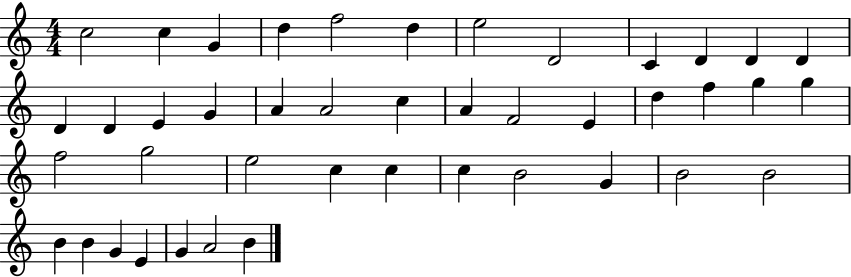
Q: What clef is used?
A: treble